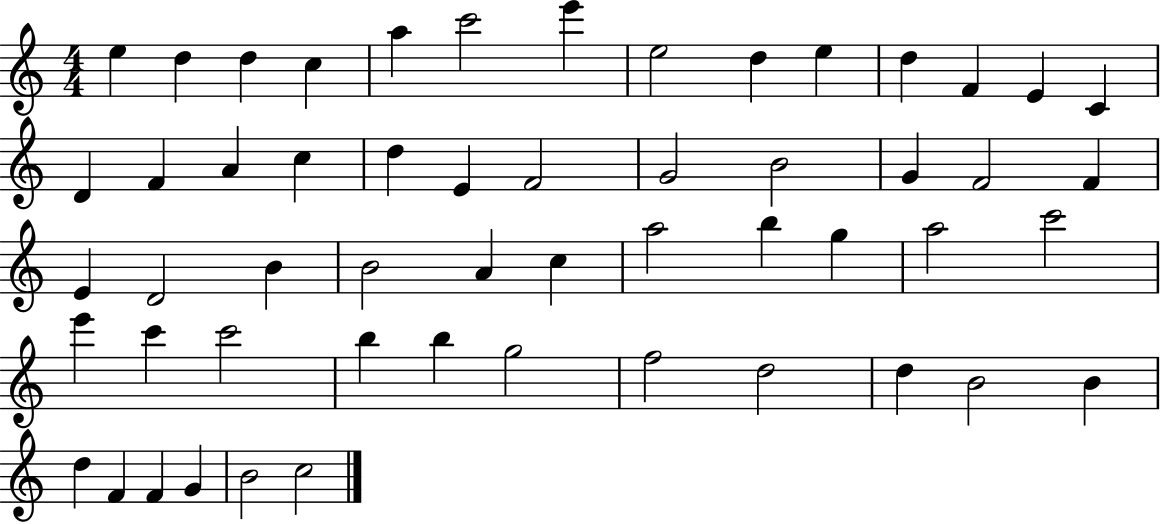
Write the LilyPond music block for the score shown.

{
  \clef treble
  \numericTimeSignature
  \time 4/4
  \key c \major
  e''4 d''4 d''4 c''4 | a''4 c'''2 e'''4 | e''2 d''4 e''4 | d''4 f'4 e'4 c'4 | \break d'4 f'4 a'4 c''4 | d''4 e'4 f'2 | g'2 b'2 | g'4 f'2 f'4 | \break e'4 d'2 b'4 | b'2 a'4 c''4 | a''2 b''4 g''4 | a''2 c'''2 | \break e'''4 c'''4 c'''2 | b''4 b''4 g''2 | f''2 d''2 | d''4 b'2 b'4 | \break d''4 f'4 f'4 g'4 | b'2 c''2 | \bar "|."
}